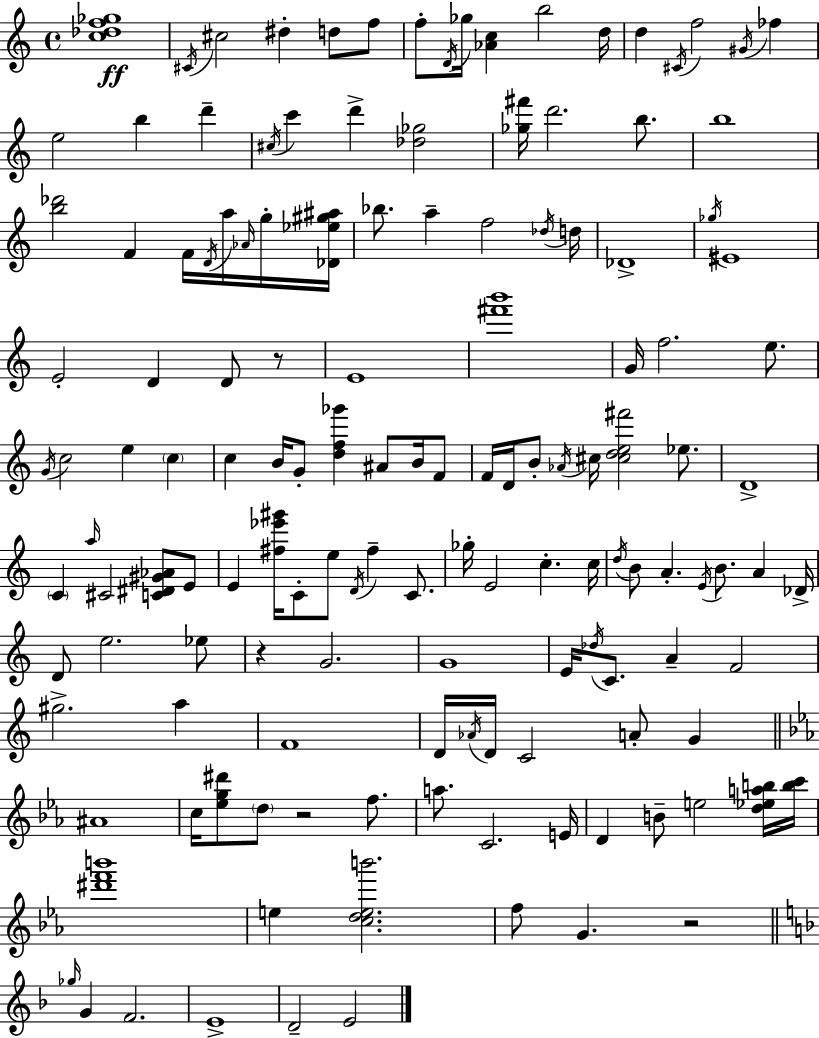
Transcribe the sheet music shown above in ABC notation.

X:1
T:
M:C
L:1/8
K:Am
!ff![c_df_g]8 | {/^C/2} ^c4 .^d2 =d f | .f {/D/2} _g/2 [_Ac]2 b4 d/2 | d2 {/^C/2} f4 {/^G/2} _f2 |
e4 b2 !tenuto!d'2 | {/^c/2} =c'2 !accent!d'2 [_d_g]4 | [_g^f']/2 d'6 b3/2 | b8 |
[b_d']4 F2 F/2 {/=D/2} a/2 {_A/2} .g/2 [_D_e^g^a]/2 | _b3/2 !tenuto!a2 f4 {/_d/2} =d/2 | !accent!_D8 | {/_g/2} ^E8 |
.E4 D2 D z | E8 | [^f'b']8 | G/2 f6 e3/2 |
{/G/2} c4 e2 c2 | c2 B/2 .G [df_g']2 ^A B/2 F | F/2 D/2 .B {/_A/2} ^c/2 [^cde^f']4 _e3/2 | !accent!D8 |
C2 {a/2} ^C4 [=C^D^G_A] E | E2 [^f_e'^g']/2 .C =e {/D/2} !tenuto!^f2 C3/2 | ._g/2 E4 .c3 c/2 | {/d/2} B .A3 {/E/2} B3/2 A2 !accent!_D/2 |
D e6 _e | z2 G6 | G8 | E/2 {/_d/2} C3/2 !tenuto!A2 F4 |
!accent!^g6 a2 | F8 | D/2 {/_A/2} D/2 C4 .=A G2 ||
K:Eb
^A8 | c/2 [eg^d'] =d z4 f3/2 | =a3/2 C6 =E/2 | D2 !tenuto!=B =e4 [d_e=a=b]/2 [=bc']/2 |
[^d'f'=b']8 | =e2 [cd=e=b']6 | f G3 z4 ||
K:Dm
{_g/2} =G2 F6 | !accent!E8 | !tenuto!D4 E4 |]